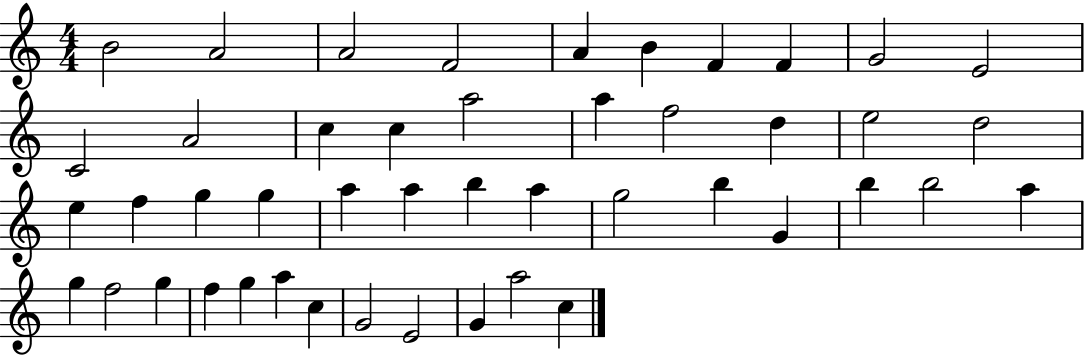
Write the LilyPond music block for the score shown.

{
  \clef treble
  \numericTimeSignature
  \time 4/4
  \key c \major
  b'2 a'2 | a'2 f'2 | a'4 b'4 f'4 f'4 | g'2 e'2 | \break c'2 a'2 | c''4 c''4 a''2 | a''4 f''2 d''4 | e''2 d''2 | \break e''4 f''4 g''4 g''4 | a''4 a''4 b''4 a''4 | g''2 b''4 g'4 | b''4 b''2 a''4 | \break g''4 f''2 g''4 | f''4 g''4 a''4 c''4 | g'2 e'2 | g'4 a''2 c''4 | \break \bar "|."
}